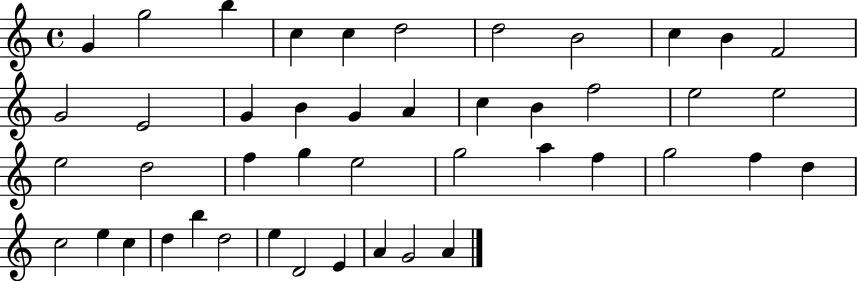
X:1
T:
M:C
L:1/8
K:C
G2 g4 b2 | c2 c2 d4 | d4 B4 | c2 B2 F4 |
G4 E4 | G2 B2 G2 A2 | c2 B2 f4 | e4 e4 |
e4 d4 | f2 g2 e4 | g4 a2 f2 | g4 f2 d2 |
c4 e2 c2 | d2 b2 d4 | e2 D4 E2 | A2 G4 A2 |]